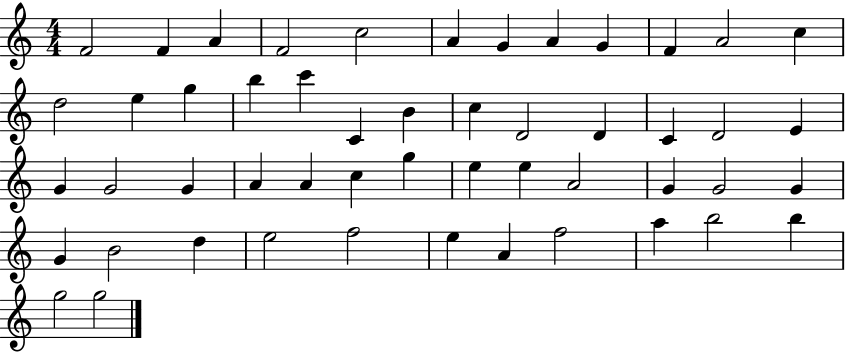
{
  \clef treble
  \numericTimeSignature
  \time 4/4
  \key c \major
  f'2 f'4 a'4 | f'2 c''2 | a'4 g'4 a'4 g'4 | f'4 a'2 c''4 | \break d''2 e''4 g''4 | b''4 c'''4 c'4 b'4 | c''4 d'2 d'4 | c'4 d'2 e'4 | \break g'4 g'2 g'4 | a'4 a'4 c''4 g''4 | e''4 e''4 a'2 | g'4 g'2 g'4 | \break g'4 b'2 d''4 | e''2 f''2 | e''4 a'4 f''2 | a''4 b''2 b''4 | \break g''2 g''2 | \bar "|."
}